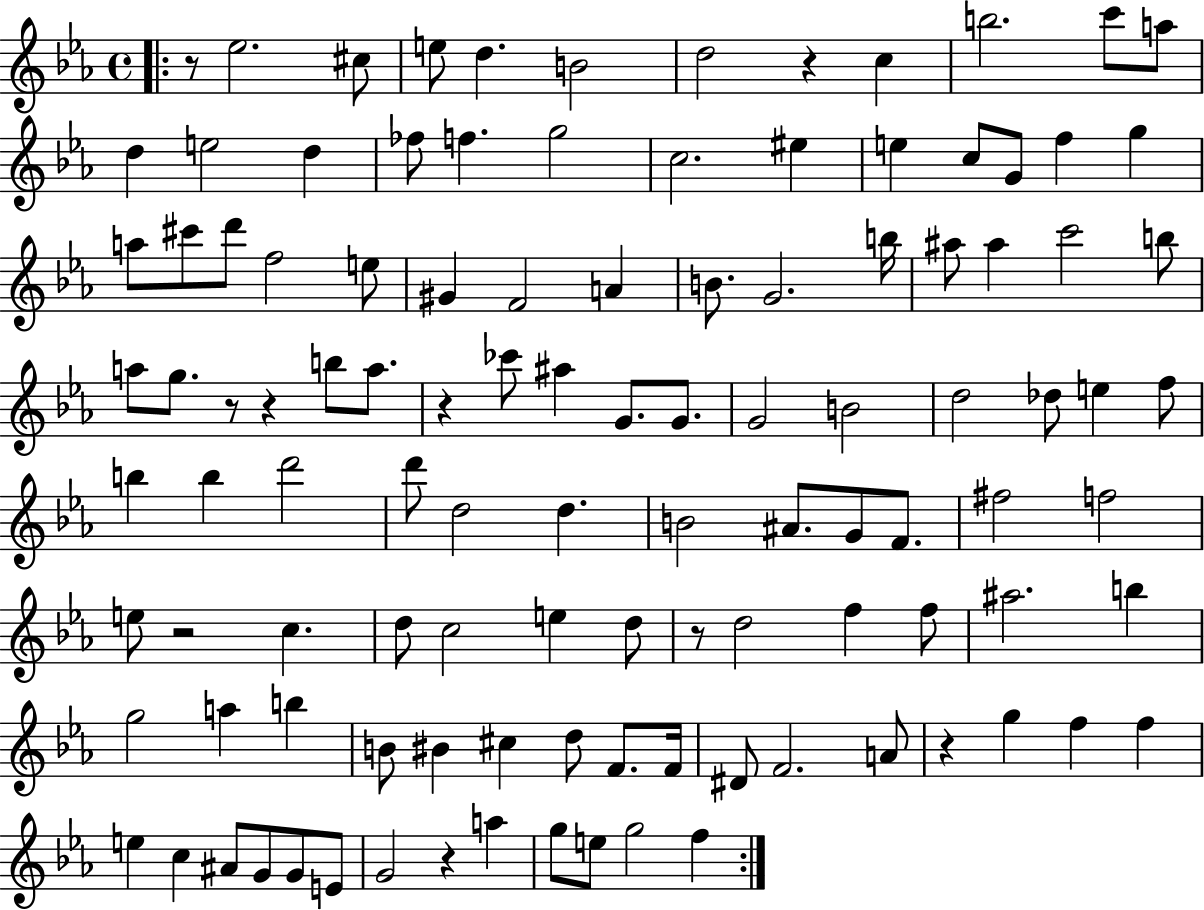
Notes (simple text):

R/e Eb5/h. C#5/e E5/e D5/q. B4/h D5/h R/q C5/q B5/h. C6/e A5/e D5/q E5/h D5/q Fb5/e F5/q. G5/h C5/h. E#5/q E5/q C5/e G4/e F5/q G5/q A5/e C#6/e D6/e F5/h E5/e G#4/q F4/h A4/q B4/e. G4/h. B5/s A#5/e A#5/q C6/h B5/e A5/e G5/e. R/e R/q B5/e A5/e. R/q Cb6/e A#5/q G4/e. G4/e. G4/h B4/h D5/h Db5/e E5/q F5/e B5/q B5/q D6/h D6/e D5/h D5/q. B4/h A#4/e. G4/e F4/e. F#5/h F5/h E5/e R/h C5/q. D5/e C5/h E5/q D5/e R/e D5/h F5/q F5/e A#5/h. B5/q G5/h A5/q B5/q B4/e B#4/q C#5/q D5/e F4/e. F4/s D#4/e F4/h. A4/e R/q G5/q F5/q F5/q E5/q C5/q A#4/e G4/e G4/e E4/e G4/h R/q A5/q G5/e E5/e G5/h F5/q